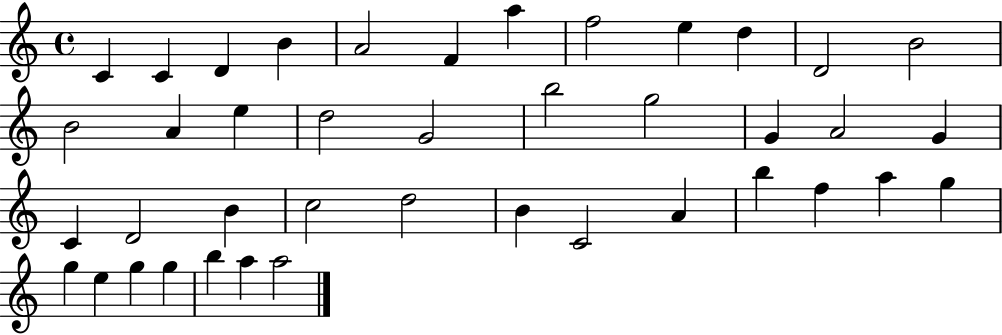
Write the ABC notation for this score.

X:1
T:
M:C
L:1/8
K:C
C2 C2 D2 B2 | A4 F2 a2 | f4 e2 d2 | D4 B4 |
B4 A2 e2 | d4 G4 | b4 g4 | G2 A4 G2 |
C2 D4 B2 | c4 d4 | B2 C4 A2 | b2 f2 a2 g2 |
g2 e2 g2 g2 | b2 a2 a4 |]